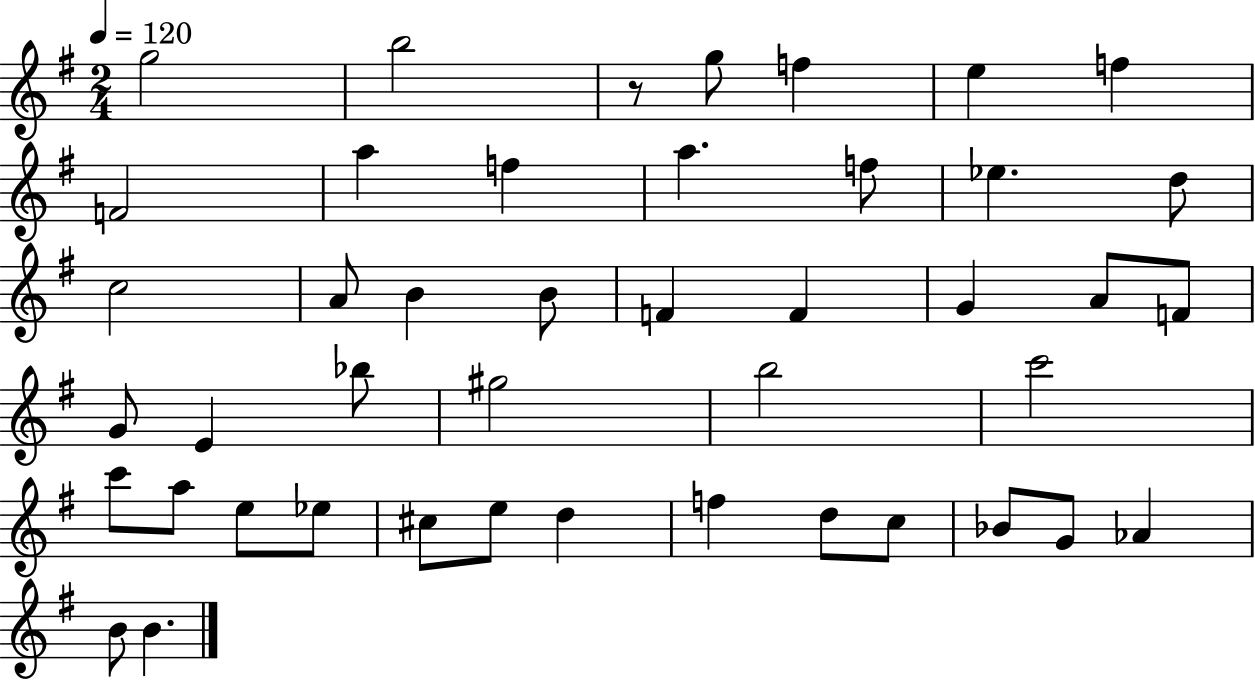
X:1
T:
M:2/4
L:1/8
Q:1/4=120
K:G
g4 | b4 | z g =f2 | e2 =f2 |
=F4 | a2 =f2 | a3 =f | _e3 d |
c4 | A B2 B | =F2 =F2 | G2 A =F |
G E2 _b | ^g4 | b4 | c'4 |
c' a e _e | ^c e d2 | =f2 d c | _B G _A2 |
B B3 |]